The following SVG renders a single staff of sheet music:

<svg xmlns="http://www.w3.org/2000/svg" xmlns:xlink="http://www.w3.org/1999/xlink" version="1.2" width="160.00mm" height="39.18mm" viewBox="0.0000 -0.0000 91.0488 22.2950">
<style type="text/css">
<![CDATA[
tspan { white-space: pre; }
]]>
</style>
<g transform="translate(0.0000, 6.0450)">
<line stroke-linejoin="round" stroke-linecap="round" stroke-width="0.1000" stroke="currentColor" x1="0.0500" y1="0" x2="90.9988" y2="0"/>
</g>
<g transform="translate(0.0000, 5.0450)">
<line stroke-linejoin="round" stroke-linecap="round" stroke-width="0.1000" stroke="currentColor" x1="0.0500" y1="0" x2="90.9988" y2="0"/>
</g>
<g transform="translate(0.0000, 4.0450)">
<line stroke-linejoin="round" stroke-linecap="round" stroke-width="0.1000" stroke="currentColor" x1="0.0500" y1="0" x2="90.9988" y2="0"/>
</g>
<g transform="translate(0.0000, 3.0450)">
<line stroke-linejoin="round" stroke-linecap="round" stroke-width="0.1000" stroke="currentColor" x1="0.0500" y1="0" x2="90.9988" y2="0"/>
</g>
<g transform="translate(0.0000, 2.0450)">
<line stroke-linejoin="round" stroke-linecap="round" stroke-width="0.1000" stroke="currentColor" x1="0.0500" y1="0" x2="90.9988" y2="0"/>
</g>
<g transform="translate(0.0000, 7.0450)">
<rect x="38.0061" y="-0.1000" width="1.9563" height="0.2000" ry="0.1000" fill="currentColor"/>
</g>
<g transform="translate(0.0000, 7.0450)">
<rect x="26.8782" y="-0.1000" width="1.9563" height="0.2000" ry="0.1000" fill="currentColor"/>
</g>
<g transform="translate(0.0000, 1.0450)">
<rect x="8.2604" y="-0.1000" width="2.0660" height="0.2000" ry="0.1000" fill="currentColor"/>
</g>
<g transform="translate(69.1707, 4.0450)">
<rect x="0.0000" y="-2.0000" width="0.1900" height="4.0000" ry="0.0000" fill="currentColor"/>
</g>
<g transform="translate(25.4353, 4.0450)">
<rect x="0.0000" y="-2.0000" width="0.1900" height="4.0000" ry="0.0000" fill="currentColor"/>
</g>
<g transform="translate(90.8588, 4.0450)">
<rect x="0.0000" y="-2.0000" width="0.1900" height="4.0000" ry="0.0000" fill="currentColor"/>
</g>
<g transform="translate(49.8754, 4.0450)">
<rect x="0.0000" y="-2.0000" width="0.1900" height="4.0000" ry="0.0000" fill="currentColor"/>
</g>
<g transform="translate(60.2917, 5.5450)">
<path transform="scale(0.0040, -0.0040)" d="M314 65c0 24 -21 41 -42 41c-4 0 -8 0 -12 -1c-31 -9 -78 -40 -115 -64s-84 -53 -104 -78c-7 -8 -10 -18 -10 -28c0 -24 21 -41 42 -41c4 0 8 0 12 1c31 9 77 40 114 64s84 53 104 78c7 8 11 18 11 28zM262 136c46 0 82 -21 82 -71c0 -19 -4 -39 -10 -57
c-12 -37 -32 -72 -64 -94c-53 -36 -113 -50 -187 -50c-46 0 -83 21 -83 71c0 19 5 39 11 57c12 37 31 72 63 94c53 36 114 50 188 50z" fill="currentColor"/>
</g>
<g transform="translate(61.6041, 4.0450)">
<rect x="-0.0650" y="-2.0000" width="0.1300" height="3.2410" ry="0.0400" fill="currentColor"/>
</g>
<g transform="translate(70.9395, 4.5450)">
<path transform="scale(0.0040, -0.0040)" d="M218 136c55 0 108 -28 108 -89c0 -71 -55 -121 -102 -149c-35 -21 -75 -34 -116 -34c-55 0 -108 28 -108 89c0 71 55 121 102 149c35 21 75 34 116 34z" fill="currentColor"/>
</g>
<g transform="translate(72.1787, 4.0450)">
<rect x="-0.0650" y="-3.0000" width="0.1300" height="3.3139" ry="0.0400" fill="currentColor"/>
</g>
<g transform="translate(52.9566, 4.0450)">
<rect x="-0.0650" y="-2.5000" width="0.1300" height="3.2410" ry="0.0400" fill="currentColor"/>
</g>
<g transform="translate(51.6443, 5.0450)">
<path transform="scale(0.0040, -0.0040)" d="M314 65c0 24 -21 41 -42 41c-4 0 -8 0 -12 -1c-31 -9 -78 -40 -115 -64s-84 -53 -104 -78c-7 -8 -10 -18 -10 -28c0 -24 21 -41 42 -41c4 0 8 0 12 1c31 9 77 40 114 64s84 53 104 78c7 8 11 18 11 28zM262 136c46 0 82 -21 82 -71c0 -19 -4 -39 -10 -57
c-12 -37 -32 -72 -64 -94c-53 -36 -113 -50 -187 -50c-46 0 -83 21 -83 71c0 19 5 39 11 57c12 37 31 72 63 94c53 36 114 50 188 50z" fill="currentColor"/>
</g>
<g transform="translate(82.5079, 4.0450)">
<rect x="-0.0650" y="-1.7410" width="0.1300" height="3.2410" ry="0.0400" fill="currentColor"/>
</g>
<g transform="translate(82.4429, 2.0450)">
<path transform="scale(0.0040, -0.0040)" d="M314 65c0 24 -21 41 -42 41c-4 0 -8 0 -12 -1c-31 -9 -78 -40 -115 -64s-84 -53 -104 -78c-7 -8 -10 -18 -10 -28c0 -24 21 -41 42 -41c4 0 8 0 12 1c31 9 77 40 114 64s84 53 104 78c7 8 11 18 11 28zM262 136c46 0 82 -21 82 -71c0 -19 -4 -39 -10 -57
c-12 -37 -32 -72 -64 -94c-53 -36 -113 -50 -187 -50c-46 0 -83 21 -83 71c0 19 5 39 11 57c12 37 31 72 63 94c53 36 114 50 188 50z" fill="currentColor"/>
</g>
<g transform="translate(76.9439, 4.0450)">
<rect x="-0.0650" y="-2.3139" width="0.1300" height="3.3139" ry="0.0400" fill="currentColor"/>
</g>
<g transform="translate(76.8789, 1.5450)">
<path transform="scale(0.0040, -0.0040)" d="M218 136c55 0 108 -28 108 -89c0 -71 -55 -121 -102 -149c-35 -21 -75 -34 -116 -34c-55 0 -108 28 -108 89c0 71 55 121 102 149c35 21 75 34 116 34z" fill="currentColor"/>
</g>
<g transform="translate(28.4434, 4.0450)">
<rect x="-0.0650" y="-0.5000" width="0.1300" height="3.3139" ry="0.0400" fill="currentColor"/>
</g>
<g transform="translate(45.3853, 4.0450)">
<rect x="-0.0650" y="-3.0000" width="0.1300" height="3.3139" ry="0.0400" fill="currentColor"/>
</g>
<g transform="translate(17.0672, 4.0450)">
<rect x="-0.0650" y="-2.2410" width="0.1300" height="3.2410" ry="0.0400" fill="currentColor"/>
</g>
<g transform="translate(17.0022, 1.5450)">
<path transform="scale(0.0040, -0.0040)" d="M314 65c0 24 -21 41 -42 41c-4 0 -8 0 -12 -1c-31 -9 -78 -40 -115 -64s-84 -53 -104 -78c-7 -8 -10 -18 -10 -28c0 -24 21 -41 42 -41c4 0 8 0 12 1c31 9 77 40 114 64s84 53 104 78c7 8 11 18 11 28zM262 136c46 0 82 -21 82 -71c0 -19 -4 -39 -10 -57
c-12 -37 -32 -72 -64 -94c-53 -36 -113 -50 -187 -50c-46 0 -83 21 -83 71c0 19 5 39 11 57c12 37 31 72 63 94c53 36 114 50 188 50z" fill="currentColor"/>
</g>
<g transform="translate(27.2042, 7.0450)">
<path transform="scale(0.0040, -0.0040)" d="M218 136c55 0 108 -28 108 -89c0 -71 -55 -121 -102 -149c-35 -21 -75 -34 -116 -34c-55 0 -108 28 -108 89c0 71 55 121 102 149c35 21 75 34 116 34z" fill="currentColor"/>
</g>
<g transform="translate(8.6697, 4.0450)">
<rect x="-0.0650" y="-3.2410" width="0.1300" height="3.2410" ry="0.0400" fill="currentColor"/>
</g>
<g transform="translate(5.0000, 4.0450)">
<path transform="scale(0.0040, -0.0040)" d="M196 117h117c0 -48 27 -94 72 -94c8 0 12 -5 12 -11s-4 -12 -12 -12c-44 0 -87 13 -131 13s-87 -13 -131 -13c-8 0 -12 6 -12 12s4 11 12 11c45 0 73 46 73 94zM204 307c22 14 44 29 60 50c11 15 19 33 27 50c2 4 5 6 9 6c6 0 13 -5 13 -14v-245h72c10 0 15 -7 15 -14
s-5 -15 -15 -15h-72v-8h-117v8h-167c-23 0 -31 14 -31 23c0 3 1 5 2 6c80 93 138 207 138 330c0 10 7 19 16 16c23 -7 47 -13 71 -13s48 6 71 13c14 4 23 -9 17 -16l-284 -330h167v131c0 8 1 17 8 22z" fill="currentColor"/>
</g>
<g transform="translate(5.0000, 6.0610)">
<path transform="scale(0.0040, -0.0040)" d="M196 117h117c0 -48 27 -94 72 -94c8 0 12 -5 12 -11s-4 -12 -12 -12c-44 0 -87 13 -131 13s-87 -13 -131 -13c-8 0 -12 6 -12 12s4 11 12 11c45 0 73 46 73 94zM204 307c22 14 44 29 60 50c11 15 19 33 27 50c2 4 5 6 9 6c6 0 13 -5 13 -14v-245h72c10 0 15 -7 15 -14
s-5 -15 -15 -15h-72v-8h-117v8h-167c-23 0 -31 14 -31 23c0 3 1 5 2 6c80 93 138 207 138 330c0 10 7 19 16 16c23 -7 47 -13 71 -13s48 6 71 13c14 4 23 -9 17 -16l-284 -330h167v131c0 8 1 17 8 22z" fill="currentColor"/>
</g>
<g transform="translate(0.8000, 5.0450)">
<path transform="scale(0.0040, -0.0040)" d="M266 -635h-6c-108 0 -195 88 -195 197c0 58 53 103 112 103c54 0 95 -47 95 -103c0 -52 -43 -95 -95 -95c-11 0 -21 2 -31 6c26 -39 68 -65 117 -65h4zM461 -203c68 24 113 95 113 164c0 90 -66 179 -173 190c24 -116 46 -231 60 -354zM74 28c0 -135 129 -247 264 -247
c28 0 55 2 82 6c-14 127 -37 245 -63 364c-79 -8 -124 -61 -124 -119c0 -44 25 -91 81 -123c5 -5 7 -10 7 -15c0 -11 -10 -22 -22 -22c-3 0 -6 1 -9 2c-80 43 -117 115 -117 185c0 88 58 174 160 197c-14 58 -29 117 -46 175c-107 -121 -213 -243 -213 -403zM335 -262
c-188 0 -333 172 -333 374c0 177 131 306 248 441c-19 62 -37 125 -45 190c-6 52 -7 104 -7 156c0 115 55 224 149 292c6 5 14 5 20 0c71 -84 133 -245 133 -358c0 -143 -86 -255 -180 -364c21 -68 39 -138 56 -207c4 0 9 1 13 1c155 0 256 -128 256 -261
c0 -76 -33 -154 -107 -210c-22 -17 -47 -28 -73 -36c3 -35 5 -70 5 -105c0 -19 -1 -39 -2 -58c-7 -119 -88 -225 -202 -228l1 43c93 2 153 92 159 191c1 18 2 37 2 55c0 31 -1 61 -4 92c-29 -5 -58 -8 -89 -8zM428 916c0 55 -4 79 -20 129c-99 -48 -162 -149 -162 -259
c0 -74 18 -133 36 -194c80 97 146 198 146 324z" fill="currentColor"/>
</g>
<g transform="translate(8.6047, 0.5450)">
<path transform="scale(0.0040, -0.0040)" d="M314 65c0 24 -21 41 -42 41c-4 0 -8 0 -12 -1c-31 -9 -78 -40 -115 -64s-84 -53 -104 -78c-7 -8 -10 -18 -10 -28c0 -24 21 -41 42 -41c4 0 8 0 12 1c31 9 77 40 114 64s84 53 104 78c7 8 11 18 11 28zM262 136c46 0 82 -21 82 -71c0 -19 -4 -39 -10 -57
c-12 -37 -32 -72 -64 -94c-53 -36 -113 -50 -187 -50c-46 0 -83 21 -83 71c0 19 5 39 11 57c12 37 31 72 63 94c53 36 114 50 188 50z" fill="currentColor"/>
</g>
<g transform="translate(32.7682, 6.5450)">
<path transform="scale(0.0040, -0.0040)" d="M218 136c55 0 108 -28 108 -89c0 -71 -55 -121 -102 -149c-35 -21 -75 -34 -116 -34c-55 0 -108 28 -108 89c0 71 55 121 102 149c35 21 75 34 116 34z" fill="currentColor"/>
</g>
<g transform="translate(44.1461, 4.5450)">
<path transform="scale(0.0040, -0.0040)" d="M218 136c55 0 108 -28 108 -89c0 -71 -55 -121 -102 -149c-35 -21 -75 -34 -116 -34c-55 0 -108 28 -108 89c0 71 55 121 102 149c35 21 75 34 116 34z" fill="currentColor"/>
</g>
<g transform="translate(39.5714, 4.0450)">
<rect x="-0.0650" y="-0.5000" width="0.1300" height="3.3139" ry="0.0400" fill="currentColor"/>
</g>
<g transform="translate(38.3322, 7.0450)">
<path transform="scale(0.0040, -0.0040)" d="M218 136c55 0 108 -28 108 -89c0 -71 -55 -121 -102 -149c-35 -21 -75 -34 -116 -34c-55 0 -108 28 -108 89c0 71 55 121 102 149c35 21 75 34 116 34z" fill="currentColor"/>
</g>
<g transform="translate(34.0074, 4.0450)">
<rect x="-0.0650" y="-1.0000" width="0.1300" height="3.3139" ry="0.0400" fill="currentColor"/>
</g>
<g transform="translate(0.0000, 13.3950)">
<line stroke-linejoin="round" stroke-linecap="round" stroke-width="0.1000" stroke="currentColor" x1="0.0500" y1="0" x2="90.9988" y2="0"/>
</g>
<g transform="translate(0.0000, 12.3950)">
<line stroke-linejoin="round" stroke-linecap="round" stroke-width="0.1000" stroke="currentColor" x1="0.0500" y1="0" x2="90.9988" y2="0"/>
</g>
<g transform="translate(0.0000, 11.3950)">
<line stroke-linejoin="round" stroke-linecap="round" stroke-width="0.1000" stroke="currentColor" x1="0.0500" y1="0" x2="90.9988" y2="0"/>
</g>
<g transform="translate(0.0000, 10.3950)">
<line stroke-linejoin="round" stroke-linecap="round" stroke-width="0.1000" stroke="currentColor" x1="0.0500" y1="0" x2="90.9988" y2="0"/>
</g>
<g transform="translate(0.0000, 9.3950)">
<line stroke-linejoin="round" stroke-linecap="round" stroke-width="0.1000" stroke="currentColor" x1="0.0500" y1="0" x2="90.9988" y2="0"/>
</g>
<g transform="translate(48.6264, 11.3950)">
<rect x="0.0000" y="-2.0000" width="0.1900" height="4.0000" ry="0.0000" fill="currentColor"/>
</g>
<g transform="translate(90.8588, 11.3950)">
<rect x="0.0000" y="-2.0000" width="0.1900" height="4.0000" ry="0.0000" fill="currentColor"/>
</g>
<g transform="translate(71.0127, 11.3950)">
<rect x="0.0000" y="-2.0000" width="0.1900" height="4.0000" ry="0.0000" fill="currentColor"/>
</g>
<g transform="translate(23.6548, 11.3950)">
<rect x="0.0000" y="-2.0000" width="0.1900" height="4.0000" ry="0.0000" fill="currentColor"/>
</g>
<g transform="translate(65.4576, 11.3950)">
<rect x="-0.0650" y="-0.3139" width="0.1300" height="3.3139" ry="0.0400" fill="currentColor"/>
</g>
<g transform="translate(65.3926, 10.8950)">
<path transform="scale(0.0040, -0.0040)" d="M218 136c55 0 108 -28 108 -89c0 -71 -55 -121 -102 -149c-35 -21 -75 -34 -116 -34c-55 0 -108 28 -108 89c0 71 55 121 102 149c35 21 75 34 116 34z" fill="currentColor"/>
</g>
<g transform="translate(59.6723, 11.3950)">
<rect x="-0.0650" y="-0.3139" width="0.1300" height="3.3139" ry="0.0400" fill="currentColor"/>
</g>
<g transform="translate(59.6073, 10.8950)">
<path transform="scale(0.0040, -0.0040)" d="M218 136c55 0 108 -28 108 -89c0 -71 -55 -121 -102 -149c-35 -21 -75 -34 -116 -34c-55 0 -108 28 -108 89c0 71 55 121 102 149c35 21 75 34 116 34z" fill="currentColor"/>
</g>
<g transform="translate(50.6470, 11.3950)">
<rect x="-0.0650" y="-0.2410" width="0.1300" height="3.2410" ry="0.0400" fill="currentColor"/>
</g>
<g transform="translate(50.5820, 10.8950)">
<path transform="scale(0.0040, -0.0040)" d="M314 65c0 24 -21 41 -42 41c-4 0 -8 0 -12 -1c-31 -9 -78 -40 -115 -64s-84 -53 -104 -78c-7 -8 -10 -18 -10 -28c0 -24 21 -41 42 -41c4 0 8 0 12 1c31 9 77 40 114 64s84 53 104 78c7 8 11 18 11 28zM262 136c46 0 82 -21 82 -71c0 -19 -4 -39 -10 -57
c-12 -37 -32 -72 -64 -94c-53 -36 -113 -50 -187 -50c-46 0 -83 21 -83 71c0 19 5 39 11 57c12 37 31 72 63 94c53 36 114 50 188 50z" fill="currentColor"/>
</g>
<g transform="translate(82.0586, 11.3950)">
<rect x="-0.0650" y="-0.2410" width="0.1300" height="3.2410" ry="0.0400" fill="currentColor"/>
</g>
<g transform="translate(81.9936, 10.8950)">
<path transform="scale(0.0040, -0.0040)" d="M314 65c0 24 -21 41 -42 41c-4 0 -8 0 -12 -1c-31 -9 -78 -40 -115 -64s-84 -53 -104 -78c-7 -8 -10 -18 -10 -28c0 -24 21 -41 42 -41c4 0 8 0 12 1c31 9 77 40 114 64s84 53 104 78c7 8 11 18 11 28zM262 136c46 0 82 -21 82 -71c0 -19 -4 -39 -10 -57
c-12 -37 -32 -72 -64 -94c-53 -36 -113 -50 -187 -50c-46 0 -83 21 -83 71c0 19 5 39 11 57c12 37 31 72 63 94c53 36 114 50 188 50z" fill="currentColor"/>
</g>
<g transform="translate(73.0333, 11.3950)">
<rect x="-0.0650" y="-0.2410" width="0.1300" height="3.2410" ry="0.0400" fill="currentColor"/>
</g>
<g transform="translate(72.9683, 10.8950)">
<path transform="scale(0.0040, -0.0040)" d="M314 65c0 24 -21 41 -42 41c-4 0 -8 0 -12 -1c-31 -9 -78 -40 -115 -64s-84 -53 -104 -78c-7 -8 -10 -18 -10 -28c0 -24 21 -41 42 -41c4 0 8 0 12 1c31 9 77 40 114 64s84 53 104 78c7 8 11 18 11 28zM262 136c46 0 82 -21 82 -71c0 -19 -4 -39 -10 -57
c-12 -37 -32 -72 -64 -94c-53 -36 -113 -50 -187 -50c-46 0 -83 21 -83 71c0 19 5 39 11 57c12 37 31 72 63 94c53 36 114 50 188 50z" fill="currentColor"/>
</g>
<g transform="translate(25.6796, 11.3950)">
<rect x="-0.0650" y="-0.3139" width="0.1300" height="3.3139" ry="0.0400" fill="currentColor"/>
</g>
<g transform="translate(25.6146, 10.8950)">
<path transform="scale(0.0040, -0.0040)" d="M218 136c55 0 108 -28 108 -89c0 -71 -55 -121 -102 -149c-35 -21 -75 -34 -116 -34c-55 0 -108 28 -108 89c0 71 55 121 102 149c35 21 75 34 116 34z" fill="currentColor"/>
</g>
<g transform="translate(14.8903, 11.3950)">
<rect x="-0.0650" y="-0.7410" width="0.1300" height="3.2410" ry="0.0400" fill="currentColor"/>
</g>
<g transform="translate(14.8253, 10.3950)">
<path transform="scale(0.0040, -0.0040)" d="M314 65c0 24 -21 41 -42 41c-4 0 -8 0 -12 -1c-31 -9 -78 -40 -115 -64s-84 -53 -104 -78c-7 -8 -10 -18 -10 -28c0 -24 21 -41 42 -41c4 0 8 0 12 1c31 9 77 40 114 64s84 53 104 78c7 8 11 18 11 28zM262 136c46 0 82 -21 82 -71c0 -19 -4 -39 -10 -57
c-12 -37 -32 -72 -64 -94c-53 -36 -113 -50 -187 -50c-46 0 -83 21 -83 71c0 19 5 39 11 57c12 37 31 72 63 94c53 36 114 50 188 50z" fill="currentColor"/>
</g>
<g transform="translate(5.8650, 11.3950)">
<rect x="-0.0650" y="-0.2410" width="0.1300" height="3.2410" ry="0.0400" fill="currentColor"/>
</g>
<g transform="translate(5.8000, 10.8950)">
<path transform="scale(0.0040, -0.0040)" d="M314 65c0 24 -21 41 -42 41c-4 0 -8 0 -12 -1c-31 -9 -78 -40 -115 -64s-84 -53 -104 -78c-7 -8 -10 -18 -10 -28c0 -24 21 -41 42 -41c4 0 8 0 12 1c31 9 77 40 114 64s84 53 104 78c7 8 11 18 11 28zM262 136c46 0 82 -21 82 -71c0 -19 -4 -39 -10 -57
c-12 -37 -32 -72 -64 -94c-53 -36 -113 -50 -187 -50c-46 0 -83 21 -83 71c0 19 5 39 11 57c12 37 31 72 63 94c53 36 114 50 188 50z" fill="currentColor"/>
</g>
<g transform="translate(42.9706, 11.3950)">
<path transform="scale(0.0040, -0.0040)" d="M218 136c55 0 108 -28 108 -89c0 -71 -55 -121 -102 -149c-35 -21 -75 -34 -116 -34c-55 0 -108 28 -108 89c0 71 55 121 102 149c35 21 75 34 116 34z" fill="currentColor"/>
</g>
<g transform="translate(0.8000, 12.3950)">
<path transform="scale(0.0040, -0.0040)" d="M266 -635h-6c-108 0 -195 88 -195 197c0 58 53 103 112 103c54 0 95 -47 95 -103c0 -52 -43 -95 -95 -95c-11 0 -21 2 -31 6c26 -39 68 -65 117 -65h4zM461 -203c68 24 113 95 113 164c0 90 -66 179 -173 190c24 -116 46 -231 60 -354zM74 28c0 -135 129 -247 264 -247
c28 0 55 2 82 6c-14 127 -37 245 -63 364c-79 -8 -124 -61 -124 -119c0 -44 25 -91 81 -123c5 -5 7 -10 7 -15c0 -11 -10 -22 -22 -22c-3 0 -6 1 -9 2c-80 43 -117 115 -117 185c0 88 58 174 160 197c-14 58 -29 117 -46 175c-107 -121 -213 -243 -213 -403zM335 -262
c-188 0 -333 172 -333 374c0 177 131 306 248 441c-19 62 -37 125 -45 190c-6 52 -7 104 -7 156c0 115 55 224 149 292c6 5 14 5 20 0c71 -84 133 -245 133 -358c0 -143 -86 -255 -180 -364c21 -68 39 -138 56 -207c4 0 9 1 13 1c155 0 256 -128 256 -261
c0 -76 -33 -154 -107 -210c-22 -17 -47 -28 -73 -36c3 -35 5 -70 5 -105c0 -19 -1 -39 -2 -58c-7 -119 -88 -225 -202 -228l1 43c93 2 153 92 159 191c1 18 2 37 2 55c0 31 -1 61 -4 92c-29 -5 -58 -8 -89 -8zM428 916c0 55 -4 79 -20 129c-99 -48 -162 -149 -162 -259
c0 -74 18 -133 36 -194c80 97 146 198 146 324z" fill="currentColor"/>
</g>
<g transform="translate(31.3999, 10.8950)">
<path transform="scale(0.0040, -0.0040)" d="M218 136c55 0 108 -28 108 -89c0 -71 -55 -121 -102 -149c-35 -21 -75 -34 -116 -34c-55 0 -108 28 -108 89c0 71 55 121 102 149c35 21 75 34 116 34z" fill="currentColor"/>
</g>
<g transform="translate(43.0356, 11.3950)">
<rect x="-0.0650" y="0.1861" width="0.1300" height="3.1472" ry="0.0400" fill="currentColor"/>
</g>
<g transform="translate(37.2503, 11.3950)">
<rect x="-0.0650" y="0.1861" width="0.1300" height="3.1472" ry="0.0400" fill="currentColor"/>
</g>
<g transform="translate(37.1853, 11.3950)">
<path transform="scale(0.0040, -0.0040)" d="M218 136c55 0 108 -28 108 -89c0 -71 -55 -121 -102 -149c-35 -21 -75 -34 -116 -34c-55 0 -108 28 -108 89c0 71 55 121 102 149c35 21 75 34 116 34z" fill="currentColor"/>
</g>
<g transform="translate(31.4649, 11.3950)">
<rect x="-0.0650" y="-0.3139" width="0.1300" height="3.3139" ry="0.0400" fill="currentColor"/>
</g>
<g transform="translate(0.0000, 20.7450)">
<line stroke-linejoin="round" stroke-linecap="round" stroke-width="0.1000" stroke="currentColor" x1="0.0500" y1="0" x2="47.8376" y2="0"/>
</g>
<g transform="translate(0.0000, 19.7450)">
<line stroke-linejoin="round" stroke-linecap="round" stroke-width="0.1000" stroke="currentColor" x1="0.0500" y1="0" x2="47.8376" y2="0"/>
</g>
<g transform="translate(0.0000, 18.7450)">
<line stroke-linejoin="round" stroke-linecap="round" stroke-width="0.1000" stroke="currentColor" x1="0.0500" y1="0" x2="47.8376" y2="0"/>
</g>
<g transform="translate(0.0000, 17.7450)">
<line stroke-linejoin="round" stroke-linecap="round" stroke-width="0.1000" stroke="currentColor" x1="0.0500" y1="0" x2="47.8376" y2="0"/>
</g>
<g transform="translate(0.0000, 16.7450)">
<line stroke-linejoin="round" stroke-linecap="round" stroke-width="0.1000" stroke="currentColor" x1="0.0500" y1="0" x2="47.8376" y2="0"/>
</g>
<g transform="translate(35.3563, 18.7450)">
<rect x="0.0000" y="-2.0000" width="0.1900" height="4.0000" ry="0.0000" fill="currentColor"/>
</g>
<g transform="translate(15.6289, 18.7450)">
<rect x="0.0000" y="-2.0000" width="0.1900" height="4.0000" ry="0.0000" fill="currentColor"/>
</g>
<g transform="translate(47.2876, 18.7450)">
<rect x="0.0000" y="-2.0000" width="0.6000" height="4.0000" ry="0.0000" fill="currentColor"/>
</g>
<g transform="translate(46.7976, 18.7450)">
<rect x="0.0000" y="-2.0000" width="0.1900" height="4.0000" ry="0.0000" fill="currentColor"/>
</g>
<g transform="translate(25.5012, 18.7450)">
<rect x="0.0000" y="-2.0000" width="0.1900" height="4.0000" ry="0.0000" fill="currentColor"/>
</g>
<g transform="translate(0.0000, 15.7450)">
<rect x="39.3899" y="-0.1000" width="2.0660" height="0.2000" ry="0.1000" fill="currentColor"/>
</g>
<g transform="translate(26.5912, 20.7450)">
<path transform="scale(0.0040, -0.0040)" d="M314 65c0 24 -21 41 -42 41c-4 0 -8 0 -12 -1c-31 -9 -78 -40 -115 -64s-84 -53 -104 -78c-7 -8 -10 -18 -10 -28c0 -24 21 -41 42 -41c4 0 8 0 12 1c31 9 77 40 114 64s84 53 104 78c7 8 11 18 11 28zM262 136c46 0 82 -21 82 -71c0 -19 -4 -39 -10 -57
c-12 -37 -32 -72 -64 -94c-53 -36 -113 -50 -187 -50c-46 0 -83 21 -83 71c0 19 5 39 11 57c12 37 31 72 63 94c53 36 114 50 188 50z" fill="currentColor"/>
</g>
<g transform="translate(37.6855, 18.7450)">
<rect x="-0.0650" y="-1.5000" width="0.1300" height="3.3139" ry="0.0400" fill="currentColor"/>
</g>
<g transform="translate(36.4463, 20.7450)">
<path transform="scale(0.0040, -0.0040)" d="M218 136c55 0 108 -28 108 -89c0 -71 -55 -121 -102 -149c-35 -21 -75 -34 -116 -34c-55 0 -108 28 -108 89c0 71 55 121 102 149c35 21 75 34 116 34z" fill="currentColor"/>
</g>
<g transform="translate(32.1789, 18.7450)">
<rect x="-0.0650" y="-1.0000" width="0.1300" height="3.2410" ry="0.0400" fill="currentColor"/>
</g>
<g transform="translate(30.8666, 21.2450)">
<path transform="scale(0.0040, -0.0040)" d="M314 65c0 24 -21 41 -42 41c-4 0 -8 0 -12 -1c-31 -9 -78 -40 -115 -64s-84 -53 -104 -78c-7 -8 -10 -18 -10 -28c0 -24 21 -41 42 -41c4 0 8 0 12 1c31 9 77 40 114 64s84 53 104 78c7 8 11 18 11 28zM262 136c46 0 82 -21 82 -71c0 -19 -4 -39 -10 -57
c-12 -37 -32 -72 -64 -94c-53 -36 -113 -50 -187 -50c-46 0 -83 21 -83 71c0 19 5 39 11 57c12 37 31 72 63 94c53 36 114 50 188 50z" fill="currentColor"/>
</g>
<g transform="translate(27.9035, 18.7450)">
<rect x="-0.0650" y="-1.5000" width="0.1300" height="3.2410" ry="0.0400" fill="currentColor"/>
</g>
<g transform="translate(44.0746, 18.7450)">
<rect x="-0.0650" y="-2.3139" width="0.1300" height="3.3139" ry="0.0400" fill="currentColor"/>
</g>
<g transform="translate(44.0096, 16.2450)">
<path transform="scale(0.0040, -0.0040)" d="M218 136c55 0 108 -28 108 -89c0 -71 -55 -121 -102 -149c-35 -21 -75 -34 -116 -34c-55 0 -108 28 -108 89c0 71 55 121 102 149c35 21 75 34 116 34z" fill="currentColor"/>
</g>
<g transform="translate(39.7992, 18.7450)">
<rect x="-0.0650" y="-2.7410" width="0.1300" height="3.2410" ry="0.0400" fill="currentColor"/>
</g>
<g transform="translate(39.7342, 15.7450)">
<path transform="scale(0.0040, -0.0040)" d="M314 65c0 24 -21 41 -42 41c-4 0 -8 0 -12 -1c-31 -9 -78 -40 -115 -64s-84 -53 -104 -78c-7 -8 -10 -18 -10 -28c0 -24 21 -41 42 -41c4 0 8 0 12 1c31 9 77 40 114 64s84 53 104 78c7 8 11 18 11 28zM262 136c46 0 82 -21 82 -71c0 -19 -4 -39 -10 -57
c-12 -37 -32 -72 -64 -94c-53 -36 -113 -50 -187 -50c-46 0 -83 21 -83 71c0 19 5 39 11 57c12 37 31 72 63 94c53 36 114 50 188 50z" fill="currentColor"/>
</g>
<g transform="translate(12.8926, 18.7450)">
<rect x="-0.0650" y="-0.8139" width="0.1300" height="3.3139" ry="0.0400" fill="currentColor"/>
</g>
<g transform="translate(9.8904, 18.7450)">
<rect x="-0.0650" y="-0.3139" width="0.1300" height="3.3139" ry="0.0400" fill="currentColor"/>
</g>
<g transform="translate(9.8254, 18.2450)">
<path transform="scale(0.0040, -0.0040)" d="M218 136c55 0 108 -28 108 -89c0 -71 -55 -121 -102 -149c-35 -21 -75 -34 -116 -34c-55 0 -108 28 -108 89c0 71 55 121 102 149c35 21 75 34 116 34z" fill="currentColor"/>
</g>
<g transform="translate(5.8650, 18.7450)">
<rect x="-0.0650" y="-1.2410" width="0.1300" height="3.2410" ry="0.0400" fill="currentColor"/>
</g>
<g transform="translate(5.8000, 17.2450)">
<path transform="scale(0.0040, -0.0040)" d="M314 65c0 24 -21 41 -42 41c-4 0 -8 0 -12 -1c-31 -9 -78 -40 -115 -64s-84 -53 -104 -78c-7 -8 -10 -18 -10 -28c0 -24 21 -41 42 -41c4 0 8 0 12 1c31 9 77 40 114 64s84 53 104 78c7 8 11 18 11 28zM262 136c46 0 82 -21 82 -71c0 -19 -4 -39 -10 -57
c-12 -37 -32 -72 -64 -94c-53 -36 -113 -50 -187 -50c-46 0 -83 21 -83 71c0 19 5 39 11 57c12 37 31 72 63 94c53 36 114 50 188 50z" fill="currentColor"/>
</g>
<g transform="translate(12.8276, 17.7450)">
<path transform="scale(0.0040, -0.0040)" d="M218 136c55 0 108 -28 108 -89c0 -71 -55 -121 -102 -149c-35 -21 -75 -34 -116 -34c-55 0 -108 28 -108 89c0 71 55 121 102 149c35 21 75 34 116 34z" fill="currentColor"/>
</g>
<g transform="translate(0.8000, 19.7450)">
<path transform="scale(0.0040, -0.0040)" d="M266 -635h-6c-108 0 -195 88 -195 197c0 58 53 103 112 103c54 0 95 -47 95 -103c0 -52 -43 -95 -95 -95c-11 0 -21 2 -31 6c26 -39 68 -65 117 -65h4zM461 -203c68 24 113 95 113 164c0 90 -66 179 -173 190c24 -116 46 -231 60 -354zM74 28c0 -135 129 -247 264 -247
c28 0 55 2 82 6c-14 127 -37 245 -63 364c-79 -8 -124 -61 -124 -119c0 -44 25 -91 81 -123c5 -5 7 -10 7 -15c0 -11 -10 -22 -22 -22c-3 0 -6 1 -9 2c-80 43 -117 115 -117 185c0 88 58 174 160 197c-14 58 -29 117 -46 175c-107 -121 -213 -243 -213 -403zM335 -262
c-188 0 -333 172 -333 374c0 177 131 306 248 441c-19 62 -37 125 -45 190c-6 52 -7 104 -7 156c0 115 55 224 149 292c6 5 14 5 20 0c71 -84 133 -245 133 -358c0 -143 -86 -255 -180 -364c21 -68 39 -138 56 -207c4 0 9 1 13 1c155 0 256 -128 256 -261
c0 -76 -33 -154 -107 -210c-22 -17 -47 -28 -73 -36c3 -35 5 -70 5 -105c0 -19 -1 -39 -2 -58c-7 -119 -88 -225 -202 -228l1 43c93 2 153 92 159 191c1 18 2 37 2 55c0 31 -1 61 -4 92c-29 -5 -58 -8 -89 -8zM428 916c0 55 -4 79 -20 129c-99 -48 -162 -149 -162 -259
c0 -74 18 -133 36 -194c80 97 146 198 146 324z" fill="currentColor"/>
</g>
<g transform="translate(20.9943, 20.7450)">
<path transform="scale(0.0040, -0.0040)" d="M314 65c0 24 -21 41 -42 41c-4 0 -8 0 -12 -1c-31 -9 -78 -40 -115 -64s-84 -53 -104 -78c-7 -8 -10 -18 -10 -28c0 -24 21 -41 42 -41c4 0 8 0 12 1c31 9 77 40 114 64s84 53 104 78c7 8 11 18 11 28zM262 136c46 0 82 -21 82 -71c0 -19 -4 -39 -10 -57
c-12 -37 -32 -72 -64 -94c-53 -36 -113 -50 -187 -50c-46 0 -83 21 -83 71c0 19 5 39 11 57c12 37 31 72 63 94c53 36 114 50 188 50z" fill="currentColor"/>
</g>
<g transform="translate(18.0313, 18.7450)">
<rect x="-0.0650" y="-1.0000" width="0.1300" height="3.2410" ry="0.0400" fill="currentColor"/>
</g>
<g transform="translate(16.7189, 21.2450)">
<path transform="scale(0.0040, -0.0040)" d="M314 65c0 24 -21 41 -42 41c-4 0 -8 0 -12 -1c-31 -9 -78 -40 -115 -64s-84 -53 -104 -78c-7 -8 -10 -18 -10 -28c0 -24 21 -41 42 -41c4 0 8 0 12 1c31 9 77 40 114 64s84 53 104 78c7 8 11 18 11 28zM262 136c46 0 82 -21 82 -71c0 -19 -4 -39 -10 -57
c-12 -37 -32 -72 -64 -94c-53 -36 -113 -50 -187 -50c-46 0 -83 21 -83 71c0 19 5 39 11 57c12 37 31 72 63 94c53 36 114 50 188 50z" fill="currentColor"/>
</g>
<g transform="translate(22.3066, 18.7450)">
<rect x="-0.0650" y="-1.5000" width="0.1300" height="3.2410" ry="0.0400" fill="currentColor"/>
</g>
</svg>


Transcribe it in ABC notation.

X:1
T:
M:4/4
L:1/8
K:C
b4 g4 | C2 D2 C2 A2 | G4 F4 | A2 g2 f4 |
c4 d4 | c2 c2 B2 B2 | c4 c2 c2 | c4 c4 |
e4 c2 d2 | D4 E4 | E4 D4 | E2 a4 g2 |]